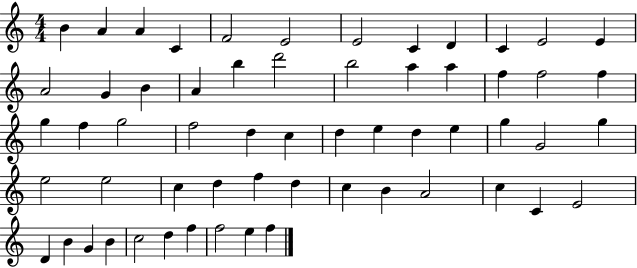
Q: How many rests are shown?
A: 0